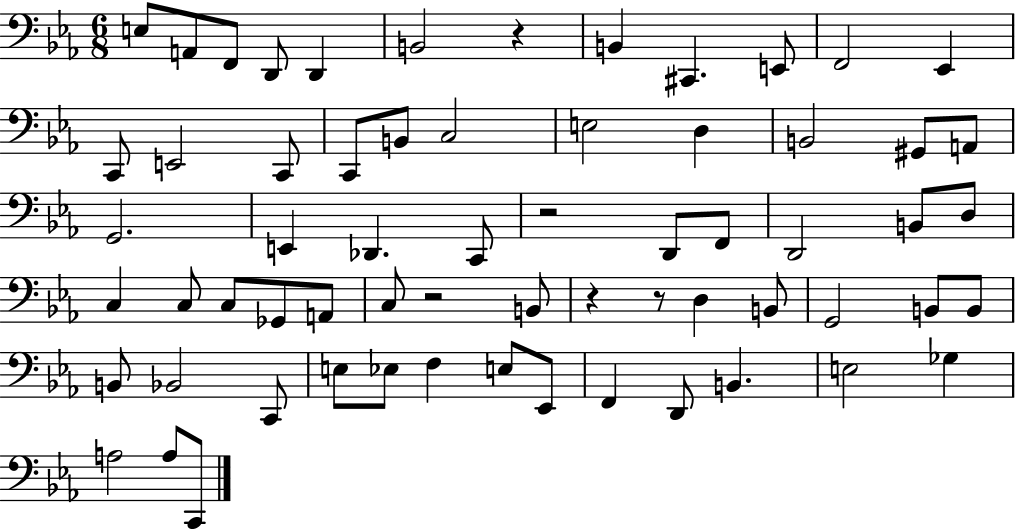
{
  \clef bass
  \numericTimeSignature
  \time 6/8
  \key ees \major
  e8 a,8 f,8 d,8 d,4 | b,2 r4 | b,4 cis,4. e,8 | f,2 ees,4 | \break c,8 e,2 c,8 | c,8 b,8 c2 | e2 d4 | b,2 gis,8 a,8 | \break g,2. | e,4 des,4. c,8 | r2 d,8 f,8 | d,2 b,8 d8 | \break c4 c8 c8 ges,8 a,8 | c8 r2 b,8 | r4 r8 d4 b,8 | g,2 b,8 b,8 | \break b,8 bes,2 c,8 | e8 ees8 f4 e8 ees,8 | f,4 d,8 b,4. | e2 ges4 | \break a2 a8 c,8 | \bar "|."
}